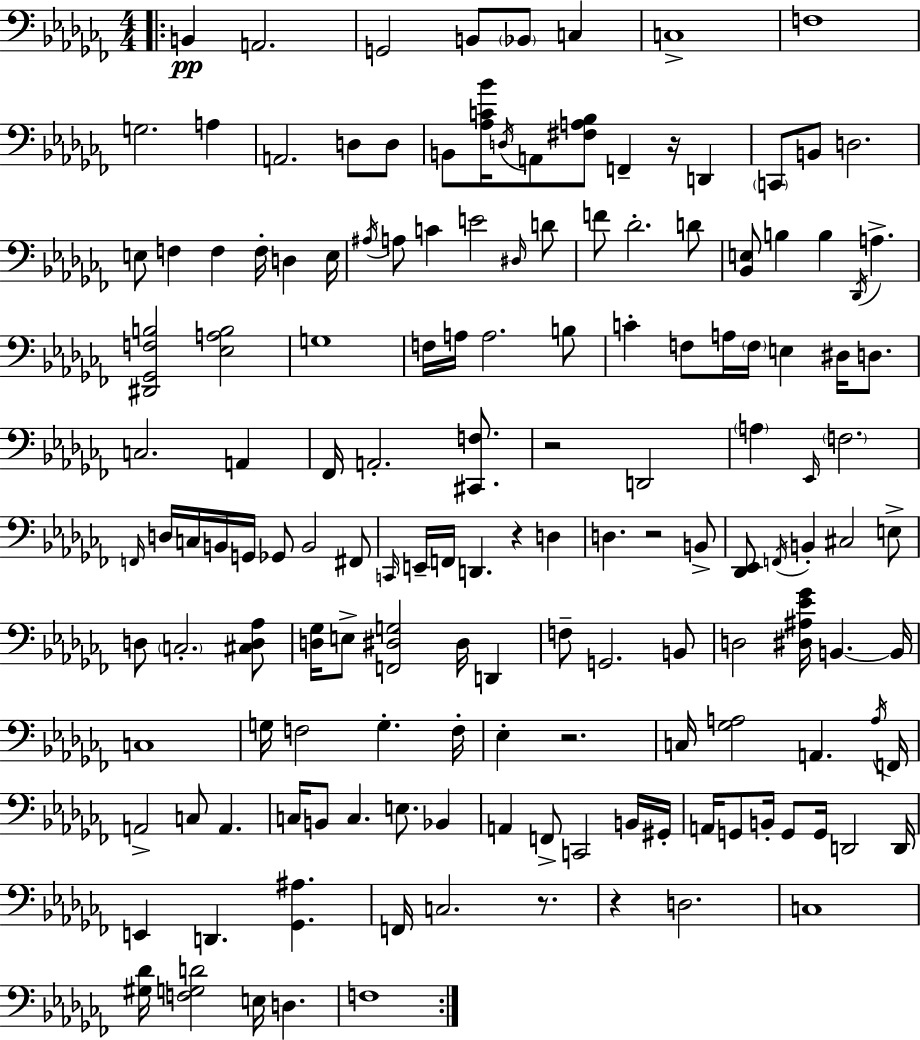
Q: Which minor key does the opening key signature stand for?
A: Ab minor